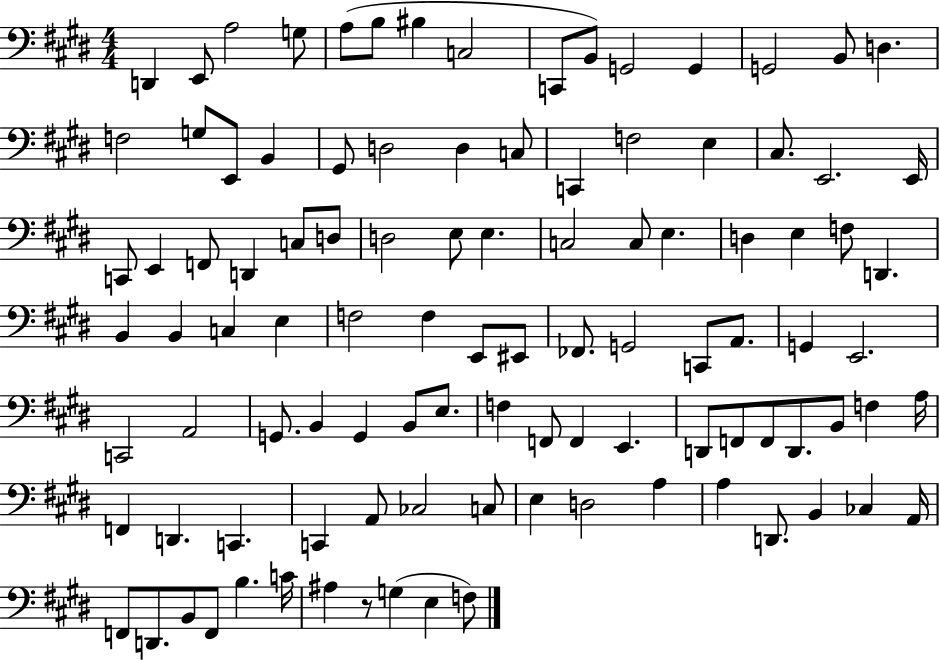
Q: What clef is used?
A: bass